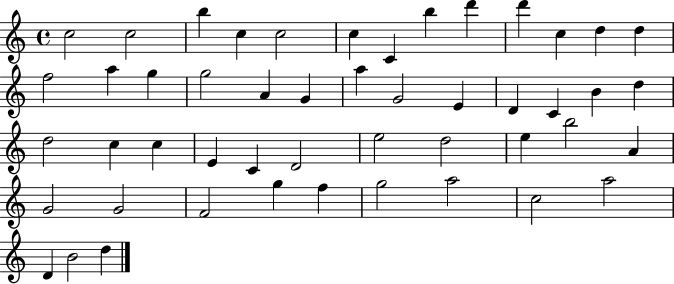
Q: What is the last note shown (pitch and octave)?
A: D5